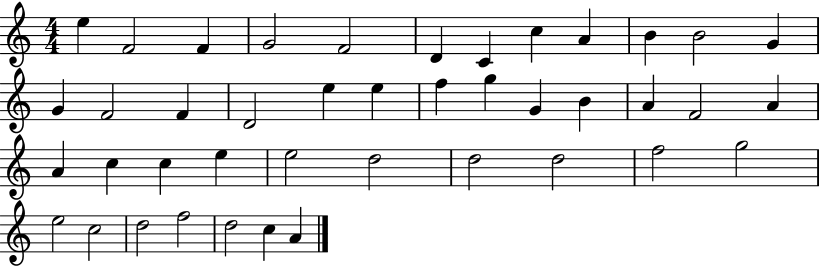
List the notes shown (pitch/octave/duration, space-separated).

E5/q F4/h F4/q G4/h F4/h D4/q C4/q C5/q A4/q B4/q B4/h G4/q G4/q F4/h F4/q D4/h E5/q E5/q F5/q G5/q G4/q B4/q A4/q F4/h A4/q A4/q C5/q C5/q E5/q E5/h D5/h D5/h D5/h F5/h G5/h E5/h C5/h D5/h F5/h D5/h C5/q A4/q